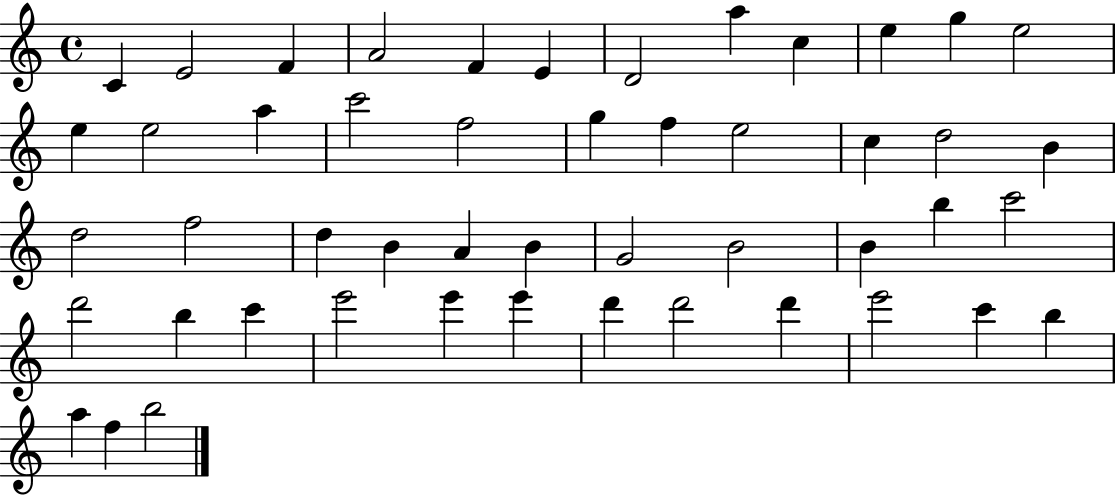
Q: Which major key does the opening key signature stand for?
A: C major